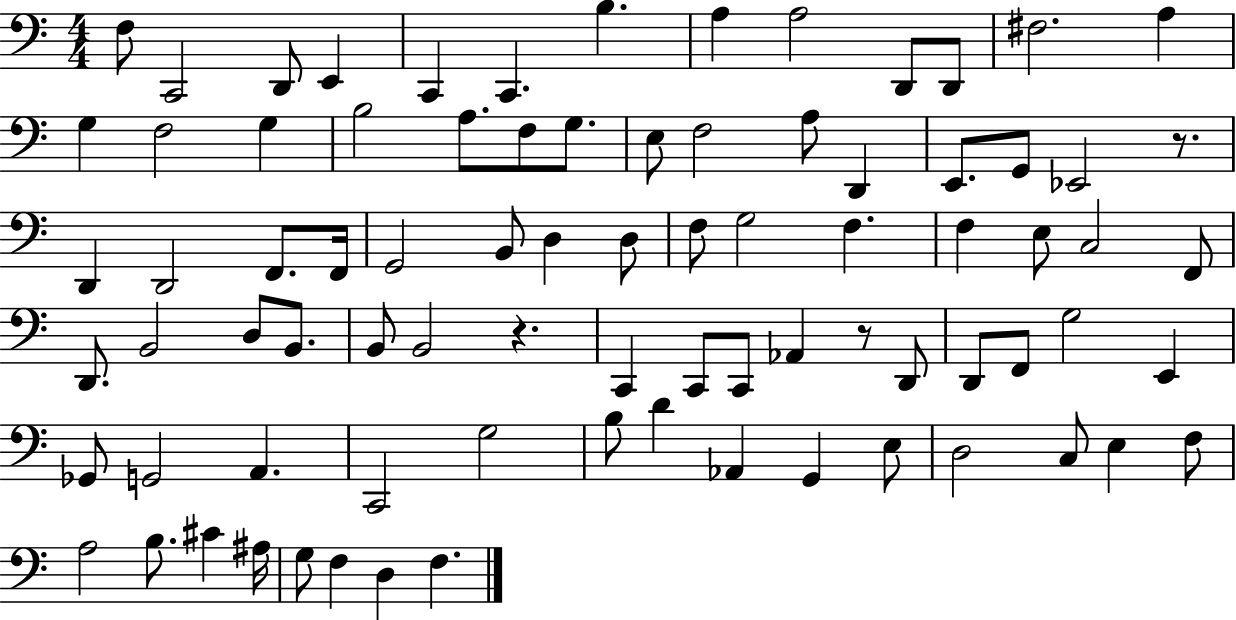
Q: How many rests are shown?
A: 3